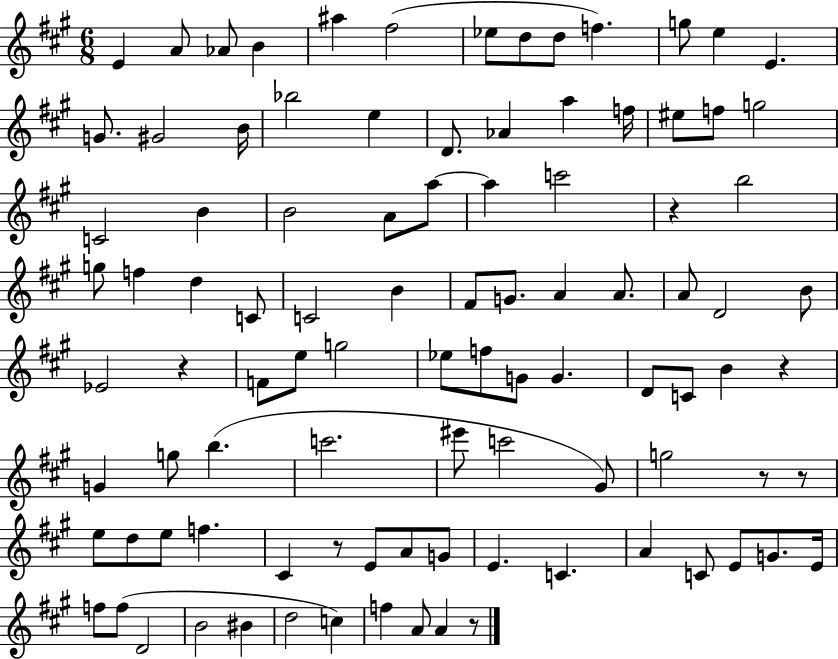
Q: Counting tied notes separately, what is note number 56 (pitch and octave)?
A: C4